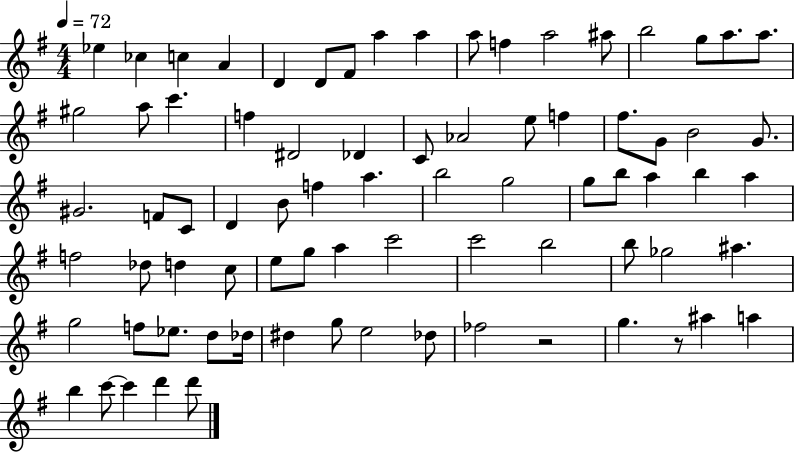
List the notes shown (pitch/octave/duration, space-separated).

Eb5/q Cb5/q C5/q A4/q D4/q D4/e F#4/e A5/q A5/q A5/e F5/q A5/h A#5/e B5/h G5/e A5/e. A5/e. G#5/h A5/e C6/q. F5/q D#4/h Db4/q C4/e Ab4/h E5/e F5/q F#5/e. G4/e B4/h G4/e. G#4/h. F4/e C4/e D4/q B4/e F5/q A5/q. B5/h G5/h G5/e B5/e A5/q B5/q A5/q F5/h Db5/e D5/q C5/e E5/e G5/e A5/q C6/h C6/h B5/h B5/e Gb5/h A#5/q. G5/h F5/e Eb5/e. D5/e Db5/s D#5/q G5/e E5/h Db5/e Fb5/h R/h G5/q. R/e A#5/q A5/q B5/q C6/e C6/q D6/q D6/e